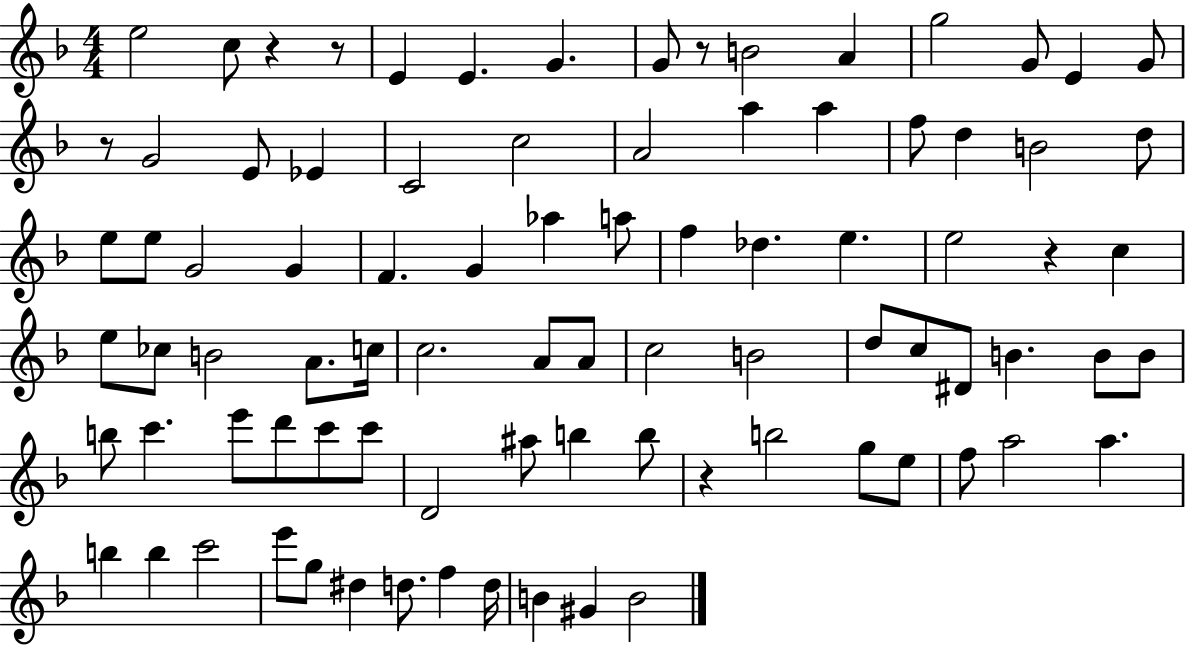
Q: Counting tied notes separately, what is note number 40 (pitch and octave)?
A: B4